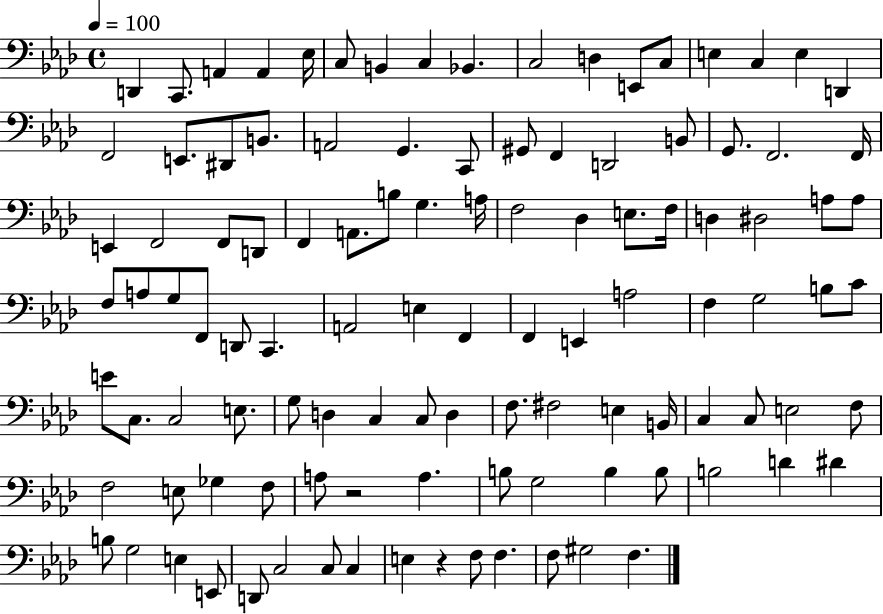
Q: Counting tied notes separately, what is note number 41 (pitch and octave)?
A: F3